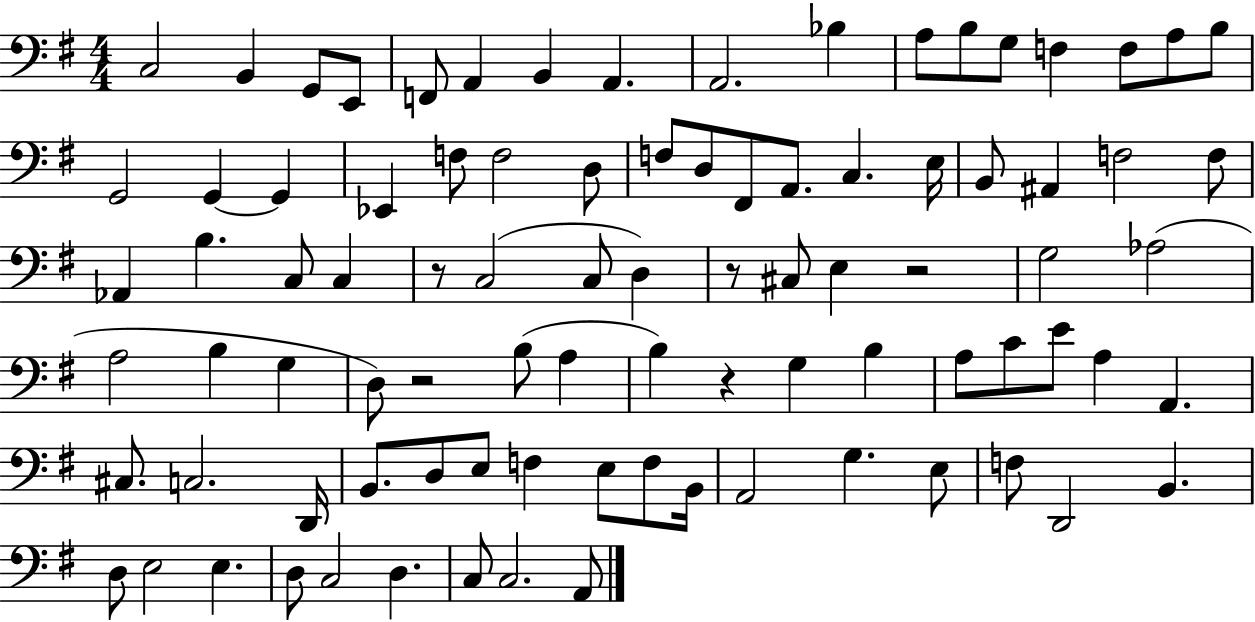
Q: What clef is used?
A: bass